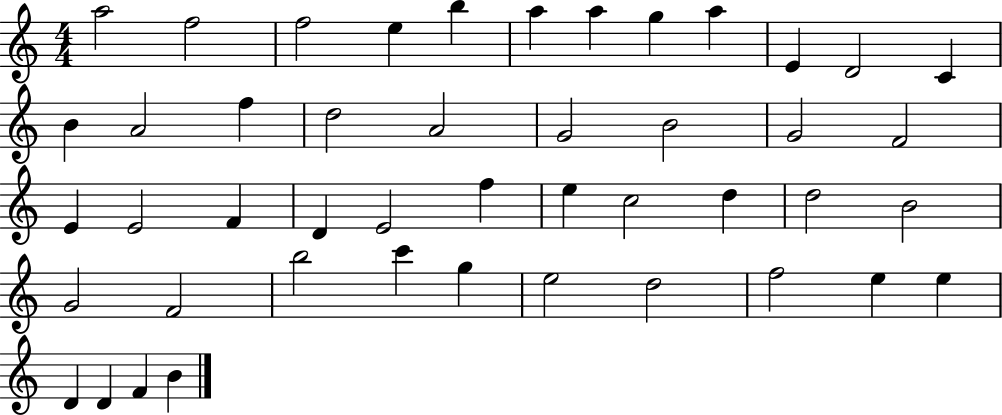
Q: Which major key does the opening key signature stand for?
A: C major